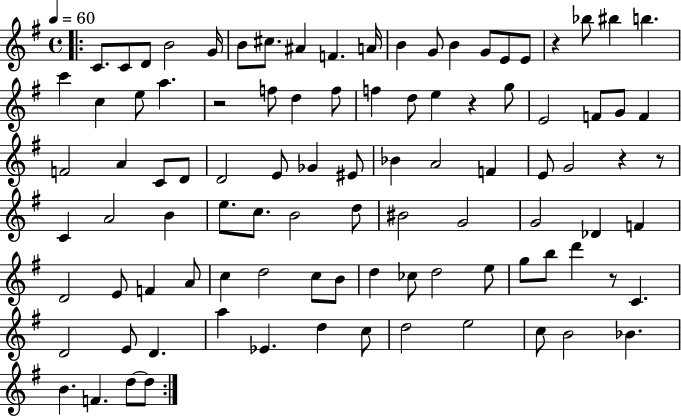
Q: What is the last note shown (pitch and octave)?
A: D5